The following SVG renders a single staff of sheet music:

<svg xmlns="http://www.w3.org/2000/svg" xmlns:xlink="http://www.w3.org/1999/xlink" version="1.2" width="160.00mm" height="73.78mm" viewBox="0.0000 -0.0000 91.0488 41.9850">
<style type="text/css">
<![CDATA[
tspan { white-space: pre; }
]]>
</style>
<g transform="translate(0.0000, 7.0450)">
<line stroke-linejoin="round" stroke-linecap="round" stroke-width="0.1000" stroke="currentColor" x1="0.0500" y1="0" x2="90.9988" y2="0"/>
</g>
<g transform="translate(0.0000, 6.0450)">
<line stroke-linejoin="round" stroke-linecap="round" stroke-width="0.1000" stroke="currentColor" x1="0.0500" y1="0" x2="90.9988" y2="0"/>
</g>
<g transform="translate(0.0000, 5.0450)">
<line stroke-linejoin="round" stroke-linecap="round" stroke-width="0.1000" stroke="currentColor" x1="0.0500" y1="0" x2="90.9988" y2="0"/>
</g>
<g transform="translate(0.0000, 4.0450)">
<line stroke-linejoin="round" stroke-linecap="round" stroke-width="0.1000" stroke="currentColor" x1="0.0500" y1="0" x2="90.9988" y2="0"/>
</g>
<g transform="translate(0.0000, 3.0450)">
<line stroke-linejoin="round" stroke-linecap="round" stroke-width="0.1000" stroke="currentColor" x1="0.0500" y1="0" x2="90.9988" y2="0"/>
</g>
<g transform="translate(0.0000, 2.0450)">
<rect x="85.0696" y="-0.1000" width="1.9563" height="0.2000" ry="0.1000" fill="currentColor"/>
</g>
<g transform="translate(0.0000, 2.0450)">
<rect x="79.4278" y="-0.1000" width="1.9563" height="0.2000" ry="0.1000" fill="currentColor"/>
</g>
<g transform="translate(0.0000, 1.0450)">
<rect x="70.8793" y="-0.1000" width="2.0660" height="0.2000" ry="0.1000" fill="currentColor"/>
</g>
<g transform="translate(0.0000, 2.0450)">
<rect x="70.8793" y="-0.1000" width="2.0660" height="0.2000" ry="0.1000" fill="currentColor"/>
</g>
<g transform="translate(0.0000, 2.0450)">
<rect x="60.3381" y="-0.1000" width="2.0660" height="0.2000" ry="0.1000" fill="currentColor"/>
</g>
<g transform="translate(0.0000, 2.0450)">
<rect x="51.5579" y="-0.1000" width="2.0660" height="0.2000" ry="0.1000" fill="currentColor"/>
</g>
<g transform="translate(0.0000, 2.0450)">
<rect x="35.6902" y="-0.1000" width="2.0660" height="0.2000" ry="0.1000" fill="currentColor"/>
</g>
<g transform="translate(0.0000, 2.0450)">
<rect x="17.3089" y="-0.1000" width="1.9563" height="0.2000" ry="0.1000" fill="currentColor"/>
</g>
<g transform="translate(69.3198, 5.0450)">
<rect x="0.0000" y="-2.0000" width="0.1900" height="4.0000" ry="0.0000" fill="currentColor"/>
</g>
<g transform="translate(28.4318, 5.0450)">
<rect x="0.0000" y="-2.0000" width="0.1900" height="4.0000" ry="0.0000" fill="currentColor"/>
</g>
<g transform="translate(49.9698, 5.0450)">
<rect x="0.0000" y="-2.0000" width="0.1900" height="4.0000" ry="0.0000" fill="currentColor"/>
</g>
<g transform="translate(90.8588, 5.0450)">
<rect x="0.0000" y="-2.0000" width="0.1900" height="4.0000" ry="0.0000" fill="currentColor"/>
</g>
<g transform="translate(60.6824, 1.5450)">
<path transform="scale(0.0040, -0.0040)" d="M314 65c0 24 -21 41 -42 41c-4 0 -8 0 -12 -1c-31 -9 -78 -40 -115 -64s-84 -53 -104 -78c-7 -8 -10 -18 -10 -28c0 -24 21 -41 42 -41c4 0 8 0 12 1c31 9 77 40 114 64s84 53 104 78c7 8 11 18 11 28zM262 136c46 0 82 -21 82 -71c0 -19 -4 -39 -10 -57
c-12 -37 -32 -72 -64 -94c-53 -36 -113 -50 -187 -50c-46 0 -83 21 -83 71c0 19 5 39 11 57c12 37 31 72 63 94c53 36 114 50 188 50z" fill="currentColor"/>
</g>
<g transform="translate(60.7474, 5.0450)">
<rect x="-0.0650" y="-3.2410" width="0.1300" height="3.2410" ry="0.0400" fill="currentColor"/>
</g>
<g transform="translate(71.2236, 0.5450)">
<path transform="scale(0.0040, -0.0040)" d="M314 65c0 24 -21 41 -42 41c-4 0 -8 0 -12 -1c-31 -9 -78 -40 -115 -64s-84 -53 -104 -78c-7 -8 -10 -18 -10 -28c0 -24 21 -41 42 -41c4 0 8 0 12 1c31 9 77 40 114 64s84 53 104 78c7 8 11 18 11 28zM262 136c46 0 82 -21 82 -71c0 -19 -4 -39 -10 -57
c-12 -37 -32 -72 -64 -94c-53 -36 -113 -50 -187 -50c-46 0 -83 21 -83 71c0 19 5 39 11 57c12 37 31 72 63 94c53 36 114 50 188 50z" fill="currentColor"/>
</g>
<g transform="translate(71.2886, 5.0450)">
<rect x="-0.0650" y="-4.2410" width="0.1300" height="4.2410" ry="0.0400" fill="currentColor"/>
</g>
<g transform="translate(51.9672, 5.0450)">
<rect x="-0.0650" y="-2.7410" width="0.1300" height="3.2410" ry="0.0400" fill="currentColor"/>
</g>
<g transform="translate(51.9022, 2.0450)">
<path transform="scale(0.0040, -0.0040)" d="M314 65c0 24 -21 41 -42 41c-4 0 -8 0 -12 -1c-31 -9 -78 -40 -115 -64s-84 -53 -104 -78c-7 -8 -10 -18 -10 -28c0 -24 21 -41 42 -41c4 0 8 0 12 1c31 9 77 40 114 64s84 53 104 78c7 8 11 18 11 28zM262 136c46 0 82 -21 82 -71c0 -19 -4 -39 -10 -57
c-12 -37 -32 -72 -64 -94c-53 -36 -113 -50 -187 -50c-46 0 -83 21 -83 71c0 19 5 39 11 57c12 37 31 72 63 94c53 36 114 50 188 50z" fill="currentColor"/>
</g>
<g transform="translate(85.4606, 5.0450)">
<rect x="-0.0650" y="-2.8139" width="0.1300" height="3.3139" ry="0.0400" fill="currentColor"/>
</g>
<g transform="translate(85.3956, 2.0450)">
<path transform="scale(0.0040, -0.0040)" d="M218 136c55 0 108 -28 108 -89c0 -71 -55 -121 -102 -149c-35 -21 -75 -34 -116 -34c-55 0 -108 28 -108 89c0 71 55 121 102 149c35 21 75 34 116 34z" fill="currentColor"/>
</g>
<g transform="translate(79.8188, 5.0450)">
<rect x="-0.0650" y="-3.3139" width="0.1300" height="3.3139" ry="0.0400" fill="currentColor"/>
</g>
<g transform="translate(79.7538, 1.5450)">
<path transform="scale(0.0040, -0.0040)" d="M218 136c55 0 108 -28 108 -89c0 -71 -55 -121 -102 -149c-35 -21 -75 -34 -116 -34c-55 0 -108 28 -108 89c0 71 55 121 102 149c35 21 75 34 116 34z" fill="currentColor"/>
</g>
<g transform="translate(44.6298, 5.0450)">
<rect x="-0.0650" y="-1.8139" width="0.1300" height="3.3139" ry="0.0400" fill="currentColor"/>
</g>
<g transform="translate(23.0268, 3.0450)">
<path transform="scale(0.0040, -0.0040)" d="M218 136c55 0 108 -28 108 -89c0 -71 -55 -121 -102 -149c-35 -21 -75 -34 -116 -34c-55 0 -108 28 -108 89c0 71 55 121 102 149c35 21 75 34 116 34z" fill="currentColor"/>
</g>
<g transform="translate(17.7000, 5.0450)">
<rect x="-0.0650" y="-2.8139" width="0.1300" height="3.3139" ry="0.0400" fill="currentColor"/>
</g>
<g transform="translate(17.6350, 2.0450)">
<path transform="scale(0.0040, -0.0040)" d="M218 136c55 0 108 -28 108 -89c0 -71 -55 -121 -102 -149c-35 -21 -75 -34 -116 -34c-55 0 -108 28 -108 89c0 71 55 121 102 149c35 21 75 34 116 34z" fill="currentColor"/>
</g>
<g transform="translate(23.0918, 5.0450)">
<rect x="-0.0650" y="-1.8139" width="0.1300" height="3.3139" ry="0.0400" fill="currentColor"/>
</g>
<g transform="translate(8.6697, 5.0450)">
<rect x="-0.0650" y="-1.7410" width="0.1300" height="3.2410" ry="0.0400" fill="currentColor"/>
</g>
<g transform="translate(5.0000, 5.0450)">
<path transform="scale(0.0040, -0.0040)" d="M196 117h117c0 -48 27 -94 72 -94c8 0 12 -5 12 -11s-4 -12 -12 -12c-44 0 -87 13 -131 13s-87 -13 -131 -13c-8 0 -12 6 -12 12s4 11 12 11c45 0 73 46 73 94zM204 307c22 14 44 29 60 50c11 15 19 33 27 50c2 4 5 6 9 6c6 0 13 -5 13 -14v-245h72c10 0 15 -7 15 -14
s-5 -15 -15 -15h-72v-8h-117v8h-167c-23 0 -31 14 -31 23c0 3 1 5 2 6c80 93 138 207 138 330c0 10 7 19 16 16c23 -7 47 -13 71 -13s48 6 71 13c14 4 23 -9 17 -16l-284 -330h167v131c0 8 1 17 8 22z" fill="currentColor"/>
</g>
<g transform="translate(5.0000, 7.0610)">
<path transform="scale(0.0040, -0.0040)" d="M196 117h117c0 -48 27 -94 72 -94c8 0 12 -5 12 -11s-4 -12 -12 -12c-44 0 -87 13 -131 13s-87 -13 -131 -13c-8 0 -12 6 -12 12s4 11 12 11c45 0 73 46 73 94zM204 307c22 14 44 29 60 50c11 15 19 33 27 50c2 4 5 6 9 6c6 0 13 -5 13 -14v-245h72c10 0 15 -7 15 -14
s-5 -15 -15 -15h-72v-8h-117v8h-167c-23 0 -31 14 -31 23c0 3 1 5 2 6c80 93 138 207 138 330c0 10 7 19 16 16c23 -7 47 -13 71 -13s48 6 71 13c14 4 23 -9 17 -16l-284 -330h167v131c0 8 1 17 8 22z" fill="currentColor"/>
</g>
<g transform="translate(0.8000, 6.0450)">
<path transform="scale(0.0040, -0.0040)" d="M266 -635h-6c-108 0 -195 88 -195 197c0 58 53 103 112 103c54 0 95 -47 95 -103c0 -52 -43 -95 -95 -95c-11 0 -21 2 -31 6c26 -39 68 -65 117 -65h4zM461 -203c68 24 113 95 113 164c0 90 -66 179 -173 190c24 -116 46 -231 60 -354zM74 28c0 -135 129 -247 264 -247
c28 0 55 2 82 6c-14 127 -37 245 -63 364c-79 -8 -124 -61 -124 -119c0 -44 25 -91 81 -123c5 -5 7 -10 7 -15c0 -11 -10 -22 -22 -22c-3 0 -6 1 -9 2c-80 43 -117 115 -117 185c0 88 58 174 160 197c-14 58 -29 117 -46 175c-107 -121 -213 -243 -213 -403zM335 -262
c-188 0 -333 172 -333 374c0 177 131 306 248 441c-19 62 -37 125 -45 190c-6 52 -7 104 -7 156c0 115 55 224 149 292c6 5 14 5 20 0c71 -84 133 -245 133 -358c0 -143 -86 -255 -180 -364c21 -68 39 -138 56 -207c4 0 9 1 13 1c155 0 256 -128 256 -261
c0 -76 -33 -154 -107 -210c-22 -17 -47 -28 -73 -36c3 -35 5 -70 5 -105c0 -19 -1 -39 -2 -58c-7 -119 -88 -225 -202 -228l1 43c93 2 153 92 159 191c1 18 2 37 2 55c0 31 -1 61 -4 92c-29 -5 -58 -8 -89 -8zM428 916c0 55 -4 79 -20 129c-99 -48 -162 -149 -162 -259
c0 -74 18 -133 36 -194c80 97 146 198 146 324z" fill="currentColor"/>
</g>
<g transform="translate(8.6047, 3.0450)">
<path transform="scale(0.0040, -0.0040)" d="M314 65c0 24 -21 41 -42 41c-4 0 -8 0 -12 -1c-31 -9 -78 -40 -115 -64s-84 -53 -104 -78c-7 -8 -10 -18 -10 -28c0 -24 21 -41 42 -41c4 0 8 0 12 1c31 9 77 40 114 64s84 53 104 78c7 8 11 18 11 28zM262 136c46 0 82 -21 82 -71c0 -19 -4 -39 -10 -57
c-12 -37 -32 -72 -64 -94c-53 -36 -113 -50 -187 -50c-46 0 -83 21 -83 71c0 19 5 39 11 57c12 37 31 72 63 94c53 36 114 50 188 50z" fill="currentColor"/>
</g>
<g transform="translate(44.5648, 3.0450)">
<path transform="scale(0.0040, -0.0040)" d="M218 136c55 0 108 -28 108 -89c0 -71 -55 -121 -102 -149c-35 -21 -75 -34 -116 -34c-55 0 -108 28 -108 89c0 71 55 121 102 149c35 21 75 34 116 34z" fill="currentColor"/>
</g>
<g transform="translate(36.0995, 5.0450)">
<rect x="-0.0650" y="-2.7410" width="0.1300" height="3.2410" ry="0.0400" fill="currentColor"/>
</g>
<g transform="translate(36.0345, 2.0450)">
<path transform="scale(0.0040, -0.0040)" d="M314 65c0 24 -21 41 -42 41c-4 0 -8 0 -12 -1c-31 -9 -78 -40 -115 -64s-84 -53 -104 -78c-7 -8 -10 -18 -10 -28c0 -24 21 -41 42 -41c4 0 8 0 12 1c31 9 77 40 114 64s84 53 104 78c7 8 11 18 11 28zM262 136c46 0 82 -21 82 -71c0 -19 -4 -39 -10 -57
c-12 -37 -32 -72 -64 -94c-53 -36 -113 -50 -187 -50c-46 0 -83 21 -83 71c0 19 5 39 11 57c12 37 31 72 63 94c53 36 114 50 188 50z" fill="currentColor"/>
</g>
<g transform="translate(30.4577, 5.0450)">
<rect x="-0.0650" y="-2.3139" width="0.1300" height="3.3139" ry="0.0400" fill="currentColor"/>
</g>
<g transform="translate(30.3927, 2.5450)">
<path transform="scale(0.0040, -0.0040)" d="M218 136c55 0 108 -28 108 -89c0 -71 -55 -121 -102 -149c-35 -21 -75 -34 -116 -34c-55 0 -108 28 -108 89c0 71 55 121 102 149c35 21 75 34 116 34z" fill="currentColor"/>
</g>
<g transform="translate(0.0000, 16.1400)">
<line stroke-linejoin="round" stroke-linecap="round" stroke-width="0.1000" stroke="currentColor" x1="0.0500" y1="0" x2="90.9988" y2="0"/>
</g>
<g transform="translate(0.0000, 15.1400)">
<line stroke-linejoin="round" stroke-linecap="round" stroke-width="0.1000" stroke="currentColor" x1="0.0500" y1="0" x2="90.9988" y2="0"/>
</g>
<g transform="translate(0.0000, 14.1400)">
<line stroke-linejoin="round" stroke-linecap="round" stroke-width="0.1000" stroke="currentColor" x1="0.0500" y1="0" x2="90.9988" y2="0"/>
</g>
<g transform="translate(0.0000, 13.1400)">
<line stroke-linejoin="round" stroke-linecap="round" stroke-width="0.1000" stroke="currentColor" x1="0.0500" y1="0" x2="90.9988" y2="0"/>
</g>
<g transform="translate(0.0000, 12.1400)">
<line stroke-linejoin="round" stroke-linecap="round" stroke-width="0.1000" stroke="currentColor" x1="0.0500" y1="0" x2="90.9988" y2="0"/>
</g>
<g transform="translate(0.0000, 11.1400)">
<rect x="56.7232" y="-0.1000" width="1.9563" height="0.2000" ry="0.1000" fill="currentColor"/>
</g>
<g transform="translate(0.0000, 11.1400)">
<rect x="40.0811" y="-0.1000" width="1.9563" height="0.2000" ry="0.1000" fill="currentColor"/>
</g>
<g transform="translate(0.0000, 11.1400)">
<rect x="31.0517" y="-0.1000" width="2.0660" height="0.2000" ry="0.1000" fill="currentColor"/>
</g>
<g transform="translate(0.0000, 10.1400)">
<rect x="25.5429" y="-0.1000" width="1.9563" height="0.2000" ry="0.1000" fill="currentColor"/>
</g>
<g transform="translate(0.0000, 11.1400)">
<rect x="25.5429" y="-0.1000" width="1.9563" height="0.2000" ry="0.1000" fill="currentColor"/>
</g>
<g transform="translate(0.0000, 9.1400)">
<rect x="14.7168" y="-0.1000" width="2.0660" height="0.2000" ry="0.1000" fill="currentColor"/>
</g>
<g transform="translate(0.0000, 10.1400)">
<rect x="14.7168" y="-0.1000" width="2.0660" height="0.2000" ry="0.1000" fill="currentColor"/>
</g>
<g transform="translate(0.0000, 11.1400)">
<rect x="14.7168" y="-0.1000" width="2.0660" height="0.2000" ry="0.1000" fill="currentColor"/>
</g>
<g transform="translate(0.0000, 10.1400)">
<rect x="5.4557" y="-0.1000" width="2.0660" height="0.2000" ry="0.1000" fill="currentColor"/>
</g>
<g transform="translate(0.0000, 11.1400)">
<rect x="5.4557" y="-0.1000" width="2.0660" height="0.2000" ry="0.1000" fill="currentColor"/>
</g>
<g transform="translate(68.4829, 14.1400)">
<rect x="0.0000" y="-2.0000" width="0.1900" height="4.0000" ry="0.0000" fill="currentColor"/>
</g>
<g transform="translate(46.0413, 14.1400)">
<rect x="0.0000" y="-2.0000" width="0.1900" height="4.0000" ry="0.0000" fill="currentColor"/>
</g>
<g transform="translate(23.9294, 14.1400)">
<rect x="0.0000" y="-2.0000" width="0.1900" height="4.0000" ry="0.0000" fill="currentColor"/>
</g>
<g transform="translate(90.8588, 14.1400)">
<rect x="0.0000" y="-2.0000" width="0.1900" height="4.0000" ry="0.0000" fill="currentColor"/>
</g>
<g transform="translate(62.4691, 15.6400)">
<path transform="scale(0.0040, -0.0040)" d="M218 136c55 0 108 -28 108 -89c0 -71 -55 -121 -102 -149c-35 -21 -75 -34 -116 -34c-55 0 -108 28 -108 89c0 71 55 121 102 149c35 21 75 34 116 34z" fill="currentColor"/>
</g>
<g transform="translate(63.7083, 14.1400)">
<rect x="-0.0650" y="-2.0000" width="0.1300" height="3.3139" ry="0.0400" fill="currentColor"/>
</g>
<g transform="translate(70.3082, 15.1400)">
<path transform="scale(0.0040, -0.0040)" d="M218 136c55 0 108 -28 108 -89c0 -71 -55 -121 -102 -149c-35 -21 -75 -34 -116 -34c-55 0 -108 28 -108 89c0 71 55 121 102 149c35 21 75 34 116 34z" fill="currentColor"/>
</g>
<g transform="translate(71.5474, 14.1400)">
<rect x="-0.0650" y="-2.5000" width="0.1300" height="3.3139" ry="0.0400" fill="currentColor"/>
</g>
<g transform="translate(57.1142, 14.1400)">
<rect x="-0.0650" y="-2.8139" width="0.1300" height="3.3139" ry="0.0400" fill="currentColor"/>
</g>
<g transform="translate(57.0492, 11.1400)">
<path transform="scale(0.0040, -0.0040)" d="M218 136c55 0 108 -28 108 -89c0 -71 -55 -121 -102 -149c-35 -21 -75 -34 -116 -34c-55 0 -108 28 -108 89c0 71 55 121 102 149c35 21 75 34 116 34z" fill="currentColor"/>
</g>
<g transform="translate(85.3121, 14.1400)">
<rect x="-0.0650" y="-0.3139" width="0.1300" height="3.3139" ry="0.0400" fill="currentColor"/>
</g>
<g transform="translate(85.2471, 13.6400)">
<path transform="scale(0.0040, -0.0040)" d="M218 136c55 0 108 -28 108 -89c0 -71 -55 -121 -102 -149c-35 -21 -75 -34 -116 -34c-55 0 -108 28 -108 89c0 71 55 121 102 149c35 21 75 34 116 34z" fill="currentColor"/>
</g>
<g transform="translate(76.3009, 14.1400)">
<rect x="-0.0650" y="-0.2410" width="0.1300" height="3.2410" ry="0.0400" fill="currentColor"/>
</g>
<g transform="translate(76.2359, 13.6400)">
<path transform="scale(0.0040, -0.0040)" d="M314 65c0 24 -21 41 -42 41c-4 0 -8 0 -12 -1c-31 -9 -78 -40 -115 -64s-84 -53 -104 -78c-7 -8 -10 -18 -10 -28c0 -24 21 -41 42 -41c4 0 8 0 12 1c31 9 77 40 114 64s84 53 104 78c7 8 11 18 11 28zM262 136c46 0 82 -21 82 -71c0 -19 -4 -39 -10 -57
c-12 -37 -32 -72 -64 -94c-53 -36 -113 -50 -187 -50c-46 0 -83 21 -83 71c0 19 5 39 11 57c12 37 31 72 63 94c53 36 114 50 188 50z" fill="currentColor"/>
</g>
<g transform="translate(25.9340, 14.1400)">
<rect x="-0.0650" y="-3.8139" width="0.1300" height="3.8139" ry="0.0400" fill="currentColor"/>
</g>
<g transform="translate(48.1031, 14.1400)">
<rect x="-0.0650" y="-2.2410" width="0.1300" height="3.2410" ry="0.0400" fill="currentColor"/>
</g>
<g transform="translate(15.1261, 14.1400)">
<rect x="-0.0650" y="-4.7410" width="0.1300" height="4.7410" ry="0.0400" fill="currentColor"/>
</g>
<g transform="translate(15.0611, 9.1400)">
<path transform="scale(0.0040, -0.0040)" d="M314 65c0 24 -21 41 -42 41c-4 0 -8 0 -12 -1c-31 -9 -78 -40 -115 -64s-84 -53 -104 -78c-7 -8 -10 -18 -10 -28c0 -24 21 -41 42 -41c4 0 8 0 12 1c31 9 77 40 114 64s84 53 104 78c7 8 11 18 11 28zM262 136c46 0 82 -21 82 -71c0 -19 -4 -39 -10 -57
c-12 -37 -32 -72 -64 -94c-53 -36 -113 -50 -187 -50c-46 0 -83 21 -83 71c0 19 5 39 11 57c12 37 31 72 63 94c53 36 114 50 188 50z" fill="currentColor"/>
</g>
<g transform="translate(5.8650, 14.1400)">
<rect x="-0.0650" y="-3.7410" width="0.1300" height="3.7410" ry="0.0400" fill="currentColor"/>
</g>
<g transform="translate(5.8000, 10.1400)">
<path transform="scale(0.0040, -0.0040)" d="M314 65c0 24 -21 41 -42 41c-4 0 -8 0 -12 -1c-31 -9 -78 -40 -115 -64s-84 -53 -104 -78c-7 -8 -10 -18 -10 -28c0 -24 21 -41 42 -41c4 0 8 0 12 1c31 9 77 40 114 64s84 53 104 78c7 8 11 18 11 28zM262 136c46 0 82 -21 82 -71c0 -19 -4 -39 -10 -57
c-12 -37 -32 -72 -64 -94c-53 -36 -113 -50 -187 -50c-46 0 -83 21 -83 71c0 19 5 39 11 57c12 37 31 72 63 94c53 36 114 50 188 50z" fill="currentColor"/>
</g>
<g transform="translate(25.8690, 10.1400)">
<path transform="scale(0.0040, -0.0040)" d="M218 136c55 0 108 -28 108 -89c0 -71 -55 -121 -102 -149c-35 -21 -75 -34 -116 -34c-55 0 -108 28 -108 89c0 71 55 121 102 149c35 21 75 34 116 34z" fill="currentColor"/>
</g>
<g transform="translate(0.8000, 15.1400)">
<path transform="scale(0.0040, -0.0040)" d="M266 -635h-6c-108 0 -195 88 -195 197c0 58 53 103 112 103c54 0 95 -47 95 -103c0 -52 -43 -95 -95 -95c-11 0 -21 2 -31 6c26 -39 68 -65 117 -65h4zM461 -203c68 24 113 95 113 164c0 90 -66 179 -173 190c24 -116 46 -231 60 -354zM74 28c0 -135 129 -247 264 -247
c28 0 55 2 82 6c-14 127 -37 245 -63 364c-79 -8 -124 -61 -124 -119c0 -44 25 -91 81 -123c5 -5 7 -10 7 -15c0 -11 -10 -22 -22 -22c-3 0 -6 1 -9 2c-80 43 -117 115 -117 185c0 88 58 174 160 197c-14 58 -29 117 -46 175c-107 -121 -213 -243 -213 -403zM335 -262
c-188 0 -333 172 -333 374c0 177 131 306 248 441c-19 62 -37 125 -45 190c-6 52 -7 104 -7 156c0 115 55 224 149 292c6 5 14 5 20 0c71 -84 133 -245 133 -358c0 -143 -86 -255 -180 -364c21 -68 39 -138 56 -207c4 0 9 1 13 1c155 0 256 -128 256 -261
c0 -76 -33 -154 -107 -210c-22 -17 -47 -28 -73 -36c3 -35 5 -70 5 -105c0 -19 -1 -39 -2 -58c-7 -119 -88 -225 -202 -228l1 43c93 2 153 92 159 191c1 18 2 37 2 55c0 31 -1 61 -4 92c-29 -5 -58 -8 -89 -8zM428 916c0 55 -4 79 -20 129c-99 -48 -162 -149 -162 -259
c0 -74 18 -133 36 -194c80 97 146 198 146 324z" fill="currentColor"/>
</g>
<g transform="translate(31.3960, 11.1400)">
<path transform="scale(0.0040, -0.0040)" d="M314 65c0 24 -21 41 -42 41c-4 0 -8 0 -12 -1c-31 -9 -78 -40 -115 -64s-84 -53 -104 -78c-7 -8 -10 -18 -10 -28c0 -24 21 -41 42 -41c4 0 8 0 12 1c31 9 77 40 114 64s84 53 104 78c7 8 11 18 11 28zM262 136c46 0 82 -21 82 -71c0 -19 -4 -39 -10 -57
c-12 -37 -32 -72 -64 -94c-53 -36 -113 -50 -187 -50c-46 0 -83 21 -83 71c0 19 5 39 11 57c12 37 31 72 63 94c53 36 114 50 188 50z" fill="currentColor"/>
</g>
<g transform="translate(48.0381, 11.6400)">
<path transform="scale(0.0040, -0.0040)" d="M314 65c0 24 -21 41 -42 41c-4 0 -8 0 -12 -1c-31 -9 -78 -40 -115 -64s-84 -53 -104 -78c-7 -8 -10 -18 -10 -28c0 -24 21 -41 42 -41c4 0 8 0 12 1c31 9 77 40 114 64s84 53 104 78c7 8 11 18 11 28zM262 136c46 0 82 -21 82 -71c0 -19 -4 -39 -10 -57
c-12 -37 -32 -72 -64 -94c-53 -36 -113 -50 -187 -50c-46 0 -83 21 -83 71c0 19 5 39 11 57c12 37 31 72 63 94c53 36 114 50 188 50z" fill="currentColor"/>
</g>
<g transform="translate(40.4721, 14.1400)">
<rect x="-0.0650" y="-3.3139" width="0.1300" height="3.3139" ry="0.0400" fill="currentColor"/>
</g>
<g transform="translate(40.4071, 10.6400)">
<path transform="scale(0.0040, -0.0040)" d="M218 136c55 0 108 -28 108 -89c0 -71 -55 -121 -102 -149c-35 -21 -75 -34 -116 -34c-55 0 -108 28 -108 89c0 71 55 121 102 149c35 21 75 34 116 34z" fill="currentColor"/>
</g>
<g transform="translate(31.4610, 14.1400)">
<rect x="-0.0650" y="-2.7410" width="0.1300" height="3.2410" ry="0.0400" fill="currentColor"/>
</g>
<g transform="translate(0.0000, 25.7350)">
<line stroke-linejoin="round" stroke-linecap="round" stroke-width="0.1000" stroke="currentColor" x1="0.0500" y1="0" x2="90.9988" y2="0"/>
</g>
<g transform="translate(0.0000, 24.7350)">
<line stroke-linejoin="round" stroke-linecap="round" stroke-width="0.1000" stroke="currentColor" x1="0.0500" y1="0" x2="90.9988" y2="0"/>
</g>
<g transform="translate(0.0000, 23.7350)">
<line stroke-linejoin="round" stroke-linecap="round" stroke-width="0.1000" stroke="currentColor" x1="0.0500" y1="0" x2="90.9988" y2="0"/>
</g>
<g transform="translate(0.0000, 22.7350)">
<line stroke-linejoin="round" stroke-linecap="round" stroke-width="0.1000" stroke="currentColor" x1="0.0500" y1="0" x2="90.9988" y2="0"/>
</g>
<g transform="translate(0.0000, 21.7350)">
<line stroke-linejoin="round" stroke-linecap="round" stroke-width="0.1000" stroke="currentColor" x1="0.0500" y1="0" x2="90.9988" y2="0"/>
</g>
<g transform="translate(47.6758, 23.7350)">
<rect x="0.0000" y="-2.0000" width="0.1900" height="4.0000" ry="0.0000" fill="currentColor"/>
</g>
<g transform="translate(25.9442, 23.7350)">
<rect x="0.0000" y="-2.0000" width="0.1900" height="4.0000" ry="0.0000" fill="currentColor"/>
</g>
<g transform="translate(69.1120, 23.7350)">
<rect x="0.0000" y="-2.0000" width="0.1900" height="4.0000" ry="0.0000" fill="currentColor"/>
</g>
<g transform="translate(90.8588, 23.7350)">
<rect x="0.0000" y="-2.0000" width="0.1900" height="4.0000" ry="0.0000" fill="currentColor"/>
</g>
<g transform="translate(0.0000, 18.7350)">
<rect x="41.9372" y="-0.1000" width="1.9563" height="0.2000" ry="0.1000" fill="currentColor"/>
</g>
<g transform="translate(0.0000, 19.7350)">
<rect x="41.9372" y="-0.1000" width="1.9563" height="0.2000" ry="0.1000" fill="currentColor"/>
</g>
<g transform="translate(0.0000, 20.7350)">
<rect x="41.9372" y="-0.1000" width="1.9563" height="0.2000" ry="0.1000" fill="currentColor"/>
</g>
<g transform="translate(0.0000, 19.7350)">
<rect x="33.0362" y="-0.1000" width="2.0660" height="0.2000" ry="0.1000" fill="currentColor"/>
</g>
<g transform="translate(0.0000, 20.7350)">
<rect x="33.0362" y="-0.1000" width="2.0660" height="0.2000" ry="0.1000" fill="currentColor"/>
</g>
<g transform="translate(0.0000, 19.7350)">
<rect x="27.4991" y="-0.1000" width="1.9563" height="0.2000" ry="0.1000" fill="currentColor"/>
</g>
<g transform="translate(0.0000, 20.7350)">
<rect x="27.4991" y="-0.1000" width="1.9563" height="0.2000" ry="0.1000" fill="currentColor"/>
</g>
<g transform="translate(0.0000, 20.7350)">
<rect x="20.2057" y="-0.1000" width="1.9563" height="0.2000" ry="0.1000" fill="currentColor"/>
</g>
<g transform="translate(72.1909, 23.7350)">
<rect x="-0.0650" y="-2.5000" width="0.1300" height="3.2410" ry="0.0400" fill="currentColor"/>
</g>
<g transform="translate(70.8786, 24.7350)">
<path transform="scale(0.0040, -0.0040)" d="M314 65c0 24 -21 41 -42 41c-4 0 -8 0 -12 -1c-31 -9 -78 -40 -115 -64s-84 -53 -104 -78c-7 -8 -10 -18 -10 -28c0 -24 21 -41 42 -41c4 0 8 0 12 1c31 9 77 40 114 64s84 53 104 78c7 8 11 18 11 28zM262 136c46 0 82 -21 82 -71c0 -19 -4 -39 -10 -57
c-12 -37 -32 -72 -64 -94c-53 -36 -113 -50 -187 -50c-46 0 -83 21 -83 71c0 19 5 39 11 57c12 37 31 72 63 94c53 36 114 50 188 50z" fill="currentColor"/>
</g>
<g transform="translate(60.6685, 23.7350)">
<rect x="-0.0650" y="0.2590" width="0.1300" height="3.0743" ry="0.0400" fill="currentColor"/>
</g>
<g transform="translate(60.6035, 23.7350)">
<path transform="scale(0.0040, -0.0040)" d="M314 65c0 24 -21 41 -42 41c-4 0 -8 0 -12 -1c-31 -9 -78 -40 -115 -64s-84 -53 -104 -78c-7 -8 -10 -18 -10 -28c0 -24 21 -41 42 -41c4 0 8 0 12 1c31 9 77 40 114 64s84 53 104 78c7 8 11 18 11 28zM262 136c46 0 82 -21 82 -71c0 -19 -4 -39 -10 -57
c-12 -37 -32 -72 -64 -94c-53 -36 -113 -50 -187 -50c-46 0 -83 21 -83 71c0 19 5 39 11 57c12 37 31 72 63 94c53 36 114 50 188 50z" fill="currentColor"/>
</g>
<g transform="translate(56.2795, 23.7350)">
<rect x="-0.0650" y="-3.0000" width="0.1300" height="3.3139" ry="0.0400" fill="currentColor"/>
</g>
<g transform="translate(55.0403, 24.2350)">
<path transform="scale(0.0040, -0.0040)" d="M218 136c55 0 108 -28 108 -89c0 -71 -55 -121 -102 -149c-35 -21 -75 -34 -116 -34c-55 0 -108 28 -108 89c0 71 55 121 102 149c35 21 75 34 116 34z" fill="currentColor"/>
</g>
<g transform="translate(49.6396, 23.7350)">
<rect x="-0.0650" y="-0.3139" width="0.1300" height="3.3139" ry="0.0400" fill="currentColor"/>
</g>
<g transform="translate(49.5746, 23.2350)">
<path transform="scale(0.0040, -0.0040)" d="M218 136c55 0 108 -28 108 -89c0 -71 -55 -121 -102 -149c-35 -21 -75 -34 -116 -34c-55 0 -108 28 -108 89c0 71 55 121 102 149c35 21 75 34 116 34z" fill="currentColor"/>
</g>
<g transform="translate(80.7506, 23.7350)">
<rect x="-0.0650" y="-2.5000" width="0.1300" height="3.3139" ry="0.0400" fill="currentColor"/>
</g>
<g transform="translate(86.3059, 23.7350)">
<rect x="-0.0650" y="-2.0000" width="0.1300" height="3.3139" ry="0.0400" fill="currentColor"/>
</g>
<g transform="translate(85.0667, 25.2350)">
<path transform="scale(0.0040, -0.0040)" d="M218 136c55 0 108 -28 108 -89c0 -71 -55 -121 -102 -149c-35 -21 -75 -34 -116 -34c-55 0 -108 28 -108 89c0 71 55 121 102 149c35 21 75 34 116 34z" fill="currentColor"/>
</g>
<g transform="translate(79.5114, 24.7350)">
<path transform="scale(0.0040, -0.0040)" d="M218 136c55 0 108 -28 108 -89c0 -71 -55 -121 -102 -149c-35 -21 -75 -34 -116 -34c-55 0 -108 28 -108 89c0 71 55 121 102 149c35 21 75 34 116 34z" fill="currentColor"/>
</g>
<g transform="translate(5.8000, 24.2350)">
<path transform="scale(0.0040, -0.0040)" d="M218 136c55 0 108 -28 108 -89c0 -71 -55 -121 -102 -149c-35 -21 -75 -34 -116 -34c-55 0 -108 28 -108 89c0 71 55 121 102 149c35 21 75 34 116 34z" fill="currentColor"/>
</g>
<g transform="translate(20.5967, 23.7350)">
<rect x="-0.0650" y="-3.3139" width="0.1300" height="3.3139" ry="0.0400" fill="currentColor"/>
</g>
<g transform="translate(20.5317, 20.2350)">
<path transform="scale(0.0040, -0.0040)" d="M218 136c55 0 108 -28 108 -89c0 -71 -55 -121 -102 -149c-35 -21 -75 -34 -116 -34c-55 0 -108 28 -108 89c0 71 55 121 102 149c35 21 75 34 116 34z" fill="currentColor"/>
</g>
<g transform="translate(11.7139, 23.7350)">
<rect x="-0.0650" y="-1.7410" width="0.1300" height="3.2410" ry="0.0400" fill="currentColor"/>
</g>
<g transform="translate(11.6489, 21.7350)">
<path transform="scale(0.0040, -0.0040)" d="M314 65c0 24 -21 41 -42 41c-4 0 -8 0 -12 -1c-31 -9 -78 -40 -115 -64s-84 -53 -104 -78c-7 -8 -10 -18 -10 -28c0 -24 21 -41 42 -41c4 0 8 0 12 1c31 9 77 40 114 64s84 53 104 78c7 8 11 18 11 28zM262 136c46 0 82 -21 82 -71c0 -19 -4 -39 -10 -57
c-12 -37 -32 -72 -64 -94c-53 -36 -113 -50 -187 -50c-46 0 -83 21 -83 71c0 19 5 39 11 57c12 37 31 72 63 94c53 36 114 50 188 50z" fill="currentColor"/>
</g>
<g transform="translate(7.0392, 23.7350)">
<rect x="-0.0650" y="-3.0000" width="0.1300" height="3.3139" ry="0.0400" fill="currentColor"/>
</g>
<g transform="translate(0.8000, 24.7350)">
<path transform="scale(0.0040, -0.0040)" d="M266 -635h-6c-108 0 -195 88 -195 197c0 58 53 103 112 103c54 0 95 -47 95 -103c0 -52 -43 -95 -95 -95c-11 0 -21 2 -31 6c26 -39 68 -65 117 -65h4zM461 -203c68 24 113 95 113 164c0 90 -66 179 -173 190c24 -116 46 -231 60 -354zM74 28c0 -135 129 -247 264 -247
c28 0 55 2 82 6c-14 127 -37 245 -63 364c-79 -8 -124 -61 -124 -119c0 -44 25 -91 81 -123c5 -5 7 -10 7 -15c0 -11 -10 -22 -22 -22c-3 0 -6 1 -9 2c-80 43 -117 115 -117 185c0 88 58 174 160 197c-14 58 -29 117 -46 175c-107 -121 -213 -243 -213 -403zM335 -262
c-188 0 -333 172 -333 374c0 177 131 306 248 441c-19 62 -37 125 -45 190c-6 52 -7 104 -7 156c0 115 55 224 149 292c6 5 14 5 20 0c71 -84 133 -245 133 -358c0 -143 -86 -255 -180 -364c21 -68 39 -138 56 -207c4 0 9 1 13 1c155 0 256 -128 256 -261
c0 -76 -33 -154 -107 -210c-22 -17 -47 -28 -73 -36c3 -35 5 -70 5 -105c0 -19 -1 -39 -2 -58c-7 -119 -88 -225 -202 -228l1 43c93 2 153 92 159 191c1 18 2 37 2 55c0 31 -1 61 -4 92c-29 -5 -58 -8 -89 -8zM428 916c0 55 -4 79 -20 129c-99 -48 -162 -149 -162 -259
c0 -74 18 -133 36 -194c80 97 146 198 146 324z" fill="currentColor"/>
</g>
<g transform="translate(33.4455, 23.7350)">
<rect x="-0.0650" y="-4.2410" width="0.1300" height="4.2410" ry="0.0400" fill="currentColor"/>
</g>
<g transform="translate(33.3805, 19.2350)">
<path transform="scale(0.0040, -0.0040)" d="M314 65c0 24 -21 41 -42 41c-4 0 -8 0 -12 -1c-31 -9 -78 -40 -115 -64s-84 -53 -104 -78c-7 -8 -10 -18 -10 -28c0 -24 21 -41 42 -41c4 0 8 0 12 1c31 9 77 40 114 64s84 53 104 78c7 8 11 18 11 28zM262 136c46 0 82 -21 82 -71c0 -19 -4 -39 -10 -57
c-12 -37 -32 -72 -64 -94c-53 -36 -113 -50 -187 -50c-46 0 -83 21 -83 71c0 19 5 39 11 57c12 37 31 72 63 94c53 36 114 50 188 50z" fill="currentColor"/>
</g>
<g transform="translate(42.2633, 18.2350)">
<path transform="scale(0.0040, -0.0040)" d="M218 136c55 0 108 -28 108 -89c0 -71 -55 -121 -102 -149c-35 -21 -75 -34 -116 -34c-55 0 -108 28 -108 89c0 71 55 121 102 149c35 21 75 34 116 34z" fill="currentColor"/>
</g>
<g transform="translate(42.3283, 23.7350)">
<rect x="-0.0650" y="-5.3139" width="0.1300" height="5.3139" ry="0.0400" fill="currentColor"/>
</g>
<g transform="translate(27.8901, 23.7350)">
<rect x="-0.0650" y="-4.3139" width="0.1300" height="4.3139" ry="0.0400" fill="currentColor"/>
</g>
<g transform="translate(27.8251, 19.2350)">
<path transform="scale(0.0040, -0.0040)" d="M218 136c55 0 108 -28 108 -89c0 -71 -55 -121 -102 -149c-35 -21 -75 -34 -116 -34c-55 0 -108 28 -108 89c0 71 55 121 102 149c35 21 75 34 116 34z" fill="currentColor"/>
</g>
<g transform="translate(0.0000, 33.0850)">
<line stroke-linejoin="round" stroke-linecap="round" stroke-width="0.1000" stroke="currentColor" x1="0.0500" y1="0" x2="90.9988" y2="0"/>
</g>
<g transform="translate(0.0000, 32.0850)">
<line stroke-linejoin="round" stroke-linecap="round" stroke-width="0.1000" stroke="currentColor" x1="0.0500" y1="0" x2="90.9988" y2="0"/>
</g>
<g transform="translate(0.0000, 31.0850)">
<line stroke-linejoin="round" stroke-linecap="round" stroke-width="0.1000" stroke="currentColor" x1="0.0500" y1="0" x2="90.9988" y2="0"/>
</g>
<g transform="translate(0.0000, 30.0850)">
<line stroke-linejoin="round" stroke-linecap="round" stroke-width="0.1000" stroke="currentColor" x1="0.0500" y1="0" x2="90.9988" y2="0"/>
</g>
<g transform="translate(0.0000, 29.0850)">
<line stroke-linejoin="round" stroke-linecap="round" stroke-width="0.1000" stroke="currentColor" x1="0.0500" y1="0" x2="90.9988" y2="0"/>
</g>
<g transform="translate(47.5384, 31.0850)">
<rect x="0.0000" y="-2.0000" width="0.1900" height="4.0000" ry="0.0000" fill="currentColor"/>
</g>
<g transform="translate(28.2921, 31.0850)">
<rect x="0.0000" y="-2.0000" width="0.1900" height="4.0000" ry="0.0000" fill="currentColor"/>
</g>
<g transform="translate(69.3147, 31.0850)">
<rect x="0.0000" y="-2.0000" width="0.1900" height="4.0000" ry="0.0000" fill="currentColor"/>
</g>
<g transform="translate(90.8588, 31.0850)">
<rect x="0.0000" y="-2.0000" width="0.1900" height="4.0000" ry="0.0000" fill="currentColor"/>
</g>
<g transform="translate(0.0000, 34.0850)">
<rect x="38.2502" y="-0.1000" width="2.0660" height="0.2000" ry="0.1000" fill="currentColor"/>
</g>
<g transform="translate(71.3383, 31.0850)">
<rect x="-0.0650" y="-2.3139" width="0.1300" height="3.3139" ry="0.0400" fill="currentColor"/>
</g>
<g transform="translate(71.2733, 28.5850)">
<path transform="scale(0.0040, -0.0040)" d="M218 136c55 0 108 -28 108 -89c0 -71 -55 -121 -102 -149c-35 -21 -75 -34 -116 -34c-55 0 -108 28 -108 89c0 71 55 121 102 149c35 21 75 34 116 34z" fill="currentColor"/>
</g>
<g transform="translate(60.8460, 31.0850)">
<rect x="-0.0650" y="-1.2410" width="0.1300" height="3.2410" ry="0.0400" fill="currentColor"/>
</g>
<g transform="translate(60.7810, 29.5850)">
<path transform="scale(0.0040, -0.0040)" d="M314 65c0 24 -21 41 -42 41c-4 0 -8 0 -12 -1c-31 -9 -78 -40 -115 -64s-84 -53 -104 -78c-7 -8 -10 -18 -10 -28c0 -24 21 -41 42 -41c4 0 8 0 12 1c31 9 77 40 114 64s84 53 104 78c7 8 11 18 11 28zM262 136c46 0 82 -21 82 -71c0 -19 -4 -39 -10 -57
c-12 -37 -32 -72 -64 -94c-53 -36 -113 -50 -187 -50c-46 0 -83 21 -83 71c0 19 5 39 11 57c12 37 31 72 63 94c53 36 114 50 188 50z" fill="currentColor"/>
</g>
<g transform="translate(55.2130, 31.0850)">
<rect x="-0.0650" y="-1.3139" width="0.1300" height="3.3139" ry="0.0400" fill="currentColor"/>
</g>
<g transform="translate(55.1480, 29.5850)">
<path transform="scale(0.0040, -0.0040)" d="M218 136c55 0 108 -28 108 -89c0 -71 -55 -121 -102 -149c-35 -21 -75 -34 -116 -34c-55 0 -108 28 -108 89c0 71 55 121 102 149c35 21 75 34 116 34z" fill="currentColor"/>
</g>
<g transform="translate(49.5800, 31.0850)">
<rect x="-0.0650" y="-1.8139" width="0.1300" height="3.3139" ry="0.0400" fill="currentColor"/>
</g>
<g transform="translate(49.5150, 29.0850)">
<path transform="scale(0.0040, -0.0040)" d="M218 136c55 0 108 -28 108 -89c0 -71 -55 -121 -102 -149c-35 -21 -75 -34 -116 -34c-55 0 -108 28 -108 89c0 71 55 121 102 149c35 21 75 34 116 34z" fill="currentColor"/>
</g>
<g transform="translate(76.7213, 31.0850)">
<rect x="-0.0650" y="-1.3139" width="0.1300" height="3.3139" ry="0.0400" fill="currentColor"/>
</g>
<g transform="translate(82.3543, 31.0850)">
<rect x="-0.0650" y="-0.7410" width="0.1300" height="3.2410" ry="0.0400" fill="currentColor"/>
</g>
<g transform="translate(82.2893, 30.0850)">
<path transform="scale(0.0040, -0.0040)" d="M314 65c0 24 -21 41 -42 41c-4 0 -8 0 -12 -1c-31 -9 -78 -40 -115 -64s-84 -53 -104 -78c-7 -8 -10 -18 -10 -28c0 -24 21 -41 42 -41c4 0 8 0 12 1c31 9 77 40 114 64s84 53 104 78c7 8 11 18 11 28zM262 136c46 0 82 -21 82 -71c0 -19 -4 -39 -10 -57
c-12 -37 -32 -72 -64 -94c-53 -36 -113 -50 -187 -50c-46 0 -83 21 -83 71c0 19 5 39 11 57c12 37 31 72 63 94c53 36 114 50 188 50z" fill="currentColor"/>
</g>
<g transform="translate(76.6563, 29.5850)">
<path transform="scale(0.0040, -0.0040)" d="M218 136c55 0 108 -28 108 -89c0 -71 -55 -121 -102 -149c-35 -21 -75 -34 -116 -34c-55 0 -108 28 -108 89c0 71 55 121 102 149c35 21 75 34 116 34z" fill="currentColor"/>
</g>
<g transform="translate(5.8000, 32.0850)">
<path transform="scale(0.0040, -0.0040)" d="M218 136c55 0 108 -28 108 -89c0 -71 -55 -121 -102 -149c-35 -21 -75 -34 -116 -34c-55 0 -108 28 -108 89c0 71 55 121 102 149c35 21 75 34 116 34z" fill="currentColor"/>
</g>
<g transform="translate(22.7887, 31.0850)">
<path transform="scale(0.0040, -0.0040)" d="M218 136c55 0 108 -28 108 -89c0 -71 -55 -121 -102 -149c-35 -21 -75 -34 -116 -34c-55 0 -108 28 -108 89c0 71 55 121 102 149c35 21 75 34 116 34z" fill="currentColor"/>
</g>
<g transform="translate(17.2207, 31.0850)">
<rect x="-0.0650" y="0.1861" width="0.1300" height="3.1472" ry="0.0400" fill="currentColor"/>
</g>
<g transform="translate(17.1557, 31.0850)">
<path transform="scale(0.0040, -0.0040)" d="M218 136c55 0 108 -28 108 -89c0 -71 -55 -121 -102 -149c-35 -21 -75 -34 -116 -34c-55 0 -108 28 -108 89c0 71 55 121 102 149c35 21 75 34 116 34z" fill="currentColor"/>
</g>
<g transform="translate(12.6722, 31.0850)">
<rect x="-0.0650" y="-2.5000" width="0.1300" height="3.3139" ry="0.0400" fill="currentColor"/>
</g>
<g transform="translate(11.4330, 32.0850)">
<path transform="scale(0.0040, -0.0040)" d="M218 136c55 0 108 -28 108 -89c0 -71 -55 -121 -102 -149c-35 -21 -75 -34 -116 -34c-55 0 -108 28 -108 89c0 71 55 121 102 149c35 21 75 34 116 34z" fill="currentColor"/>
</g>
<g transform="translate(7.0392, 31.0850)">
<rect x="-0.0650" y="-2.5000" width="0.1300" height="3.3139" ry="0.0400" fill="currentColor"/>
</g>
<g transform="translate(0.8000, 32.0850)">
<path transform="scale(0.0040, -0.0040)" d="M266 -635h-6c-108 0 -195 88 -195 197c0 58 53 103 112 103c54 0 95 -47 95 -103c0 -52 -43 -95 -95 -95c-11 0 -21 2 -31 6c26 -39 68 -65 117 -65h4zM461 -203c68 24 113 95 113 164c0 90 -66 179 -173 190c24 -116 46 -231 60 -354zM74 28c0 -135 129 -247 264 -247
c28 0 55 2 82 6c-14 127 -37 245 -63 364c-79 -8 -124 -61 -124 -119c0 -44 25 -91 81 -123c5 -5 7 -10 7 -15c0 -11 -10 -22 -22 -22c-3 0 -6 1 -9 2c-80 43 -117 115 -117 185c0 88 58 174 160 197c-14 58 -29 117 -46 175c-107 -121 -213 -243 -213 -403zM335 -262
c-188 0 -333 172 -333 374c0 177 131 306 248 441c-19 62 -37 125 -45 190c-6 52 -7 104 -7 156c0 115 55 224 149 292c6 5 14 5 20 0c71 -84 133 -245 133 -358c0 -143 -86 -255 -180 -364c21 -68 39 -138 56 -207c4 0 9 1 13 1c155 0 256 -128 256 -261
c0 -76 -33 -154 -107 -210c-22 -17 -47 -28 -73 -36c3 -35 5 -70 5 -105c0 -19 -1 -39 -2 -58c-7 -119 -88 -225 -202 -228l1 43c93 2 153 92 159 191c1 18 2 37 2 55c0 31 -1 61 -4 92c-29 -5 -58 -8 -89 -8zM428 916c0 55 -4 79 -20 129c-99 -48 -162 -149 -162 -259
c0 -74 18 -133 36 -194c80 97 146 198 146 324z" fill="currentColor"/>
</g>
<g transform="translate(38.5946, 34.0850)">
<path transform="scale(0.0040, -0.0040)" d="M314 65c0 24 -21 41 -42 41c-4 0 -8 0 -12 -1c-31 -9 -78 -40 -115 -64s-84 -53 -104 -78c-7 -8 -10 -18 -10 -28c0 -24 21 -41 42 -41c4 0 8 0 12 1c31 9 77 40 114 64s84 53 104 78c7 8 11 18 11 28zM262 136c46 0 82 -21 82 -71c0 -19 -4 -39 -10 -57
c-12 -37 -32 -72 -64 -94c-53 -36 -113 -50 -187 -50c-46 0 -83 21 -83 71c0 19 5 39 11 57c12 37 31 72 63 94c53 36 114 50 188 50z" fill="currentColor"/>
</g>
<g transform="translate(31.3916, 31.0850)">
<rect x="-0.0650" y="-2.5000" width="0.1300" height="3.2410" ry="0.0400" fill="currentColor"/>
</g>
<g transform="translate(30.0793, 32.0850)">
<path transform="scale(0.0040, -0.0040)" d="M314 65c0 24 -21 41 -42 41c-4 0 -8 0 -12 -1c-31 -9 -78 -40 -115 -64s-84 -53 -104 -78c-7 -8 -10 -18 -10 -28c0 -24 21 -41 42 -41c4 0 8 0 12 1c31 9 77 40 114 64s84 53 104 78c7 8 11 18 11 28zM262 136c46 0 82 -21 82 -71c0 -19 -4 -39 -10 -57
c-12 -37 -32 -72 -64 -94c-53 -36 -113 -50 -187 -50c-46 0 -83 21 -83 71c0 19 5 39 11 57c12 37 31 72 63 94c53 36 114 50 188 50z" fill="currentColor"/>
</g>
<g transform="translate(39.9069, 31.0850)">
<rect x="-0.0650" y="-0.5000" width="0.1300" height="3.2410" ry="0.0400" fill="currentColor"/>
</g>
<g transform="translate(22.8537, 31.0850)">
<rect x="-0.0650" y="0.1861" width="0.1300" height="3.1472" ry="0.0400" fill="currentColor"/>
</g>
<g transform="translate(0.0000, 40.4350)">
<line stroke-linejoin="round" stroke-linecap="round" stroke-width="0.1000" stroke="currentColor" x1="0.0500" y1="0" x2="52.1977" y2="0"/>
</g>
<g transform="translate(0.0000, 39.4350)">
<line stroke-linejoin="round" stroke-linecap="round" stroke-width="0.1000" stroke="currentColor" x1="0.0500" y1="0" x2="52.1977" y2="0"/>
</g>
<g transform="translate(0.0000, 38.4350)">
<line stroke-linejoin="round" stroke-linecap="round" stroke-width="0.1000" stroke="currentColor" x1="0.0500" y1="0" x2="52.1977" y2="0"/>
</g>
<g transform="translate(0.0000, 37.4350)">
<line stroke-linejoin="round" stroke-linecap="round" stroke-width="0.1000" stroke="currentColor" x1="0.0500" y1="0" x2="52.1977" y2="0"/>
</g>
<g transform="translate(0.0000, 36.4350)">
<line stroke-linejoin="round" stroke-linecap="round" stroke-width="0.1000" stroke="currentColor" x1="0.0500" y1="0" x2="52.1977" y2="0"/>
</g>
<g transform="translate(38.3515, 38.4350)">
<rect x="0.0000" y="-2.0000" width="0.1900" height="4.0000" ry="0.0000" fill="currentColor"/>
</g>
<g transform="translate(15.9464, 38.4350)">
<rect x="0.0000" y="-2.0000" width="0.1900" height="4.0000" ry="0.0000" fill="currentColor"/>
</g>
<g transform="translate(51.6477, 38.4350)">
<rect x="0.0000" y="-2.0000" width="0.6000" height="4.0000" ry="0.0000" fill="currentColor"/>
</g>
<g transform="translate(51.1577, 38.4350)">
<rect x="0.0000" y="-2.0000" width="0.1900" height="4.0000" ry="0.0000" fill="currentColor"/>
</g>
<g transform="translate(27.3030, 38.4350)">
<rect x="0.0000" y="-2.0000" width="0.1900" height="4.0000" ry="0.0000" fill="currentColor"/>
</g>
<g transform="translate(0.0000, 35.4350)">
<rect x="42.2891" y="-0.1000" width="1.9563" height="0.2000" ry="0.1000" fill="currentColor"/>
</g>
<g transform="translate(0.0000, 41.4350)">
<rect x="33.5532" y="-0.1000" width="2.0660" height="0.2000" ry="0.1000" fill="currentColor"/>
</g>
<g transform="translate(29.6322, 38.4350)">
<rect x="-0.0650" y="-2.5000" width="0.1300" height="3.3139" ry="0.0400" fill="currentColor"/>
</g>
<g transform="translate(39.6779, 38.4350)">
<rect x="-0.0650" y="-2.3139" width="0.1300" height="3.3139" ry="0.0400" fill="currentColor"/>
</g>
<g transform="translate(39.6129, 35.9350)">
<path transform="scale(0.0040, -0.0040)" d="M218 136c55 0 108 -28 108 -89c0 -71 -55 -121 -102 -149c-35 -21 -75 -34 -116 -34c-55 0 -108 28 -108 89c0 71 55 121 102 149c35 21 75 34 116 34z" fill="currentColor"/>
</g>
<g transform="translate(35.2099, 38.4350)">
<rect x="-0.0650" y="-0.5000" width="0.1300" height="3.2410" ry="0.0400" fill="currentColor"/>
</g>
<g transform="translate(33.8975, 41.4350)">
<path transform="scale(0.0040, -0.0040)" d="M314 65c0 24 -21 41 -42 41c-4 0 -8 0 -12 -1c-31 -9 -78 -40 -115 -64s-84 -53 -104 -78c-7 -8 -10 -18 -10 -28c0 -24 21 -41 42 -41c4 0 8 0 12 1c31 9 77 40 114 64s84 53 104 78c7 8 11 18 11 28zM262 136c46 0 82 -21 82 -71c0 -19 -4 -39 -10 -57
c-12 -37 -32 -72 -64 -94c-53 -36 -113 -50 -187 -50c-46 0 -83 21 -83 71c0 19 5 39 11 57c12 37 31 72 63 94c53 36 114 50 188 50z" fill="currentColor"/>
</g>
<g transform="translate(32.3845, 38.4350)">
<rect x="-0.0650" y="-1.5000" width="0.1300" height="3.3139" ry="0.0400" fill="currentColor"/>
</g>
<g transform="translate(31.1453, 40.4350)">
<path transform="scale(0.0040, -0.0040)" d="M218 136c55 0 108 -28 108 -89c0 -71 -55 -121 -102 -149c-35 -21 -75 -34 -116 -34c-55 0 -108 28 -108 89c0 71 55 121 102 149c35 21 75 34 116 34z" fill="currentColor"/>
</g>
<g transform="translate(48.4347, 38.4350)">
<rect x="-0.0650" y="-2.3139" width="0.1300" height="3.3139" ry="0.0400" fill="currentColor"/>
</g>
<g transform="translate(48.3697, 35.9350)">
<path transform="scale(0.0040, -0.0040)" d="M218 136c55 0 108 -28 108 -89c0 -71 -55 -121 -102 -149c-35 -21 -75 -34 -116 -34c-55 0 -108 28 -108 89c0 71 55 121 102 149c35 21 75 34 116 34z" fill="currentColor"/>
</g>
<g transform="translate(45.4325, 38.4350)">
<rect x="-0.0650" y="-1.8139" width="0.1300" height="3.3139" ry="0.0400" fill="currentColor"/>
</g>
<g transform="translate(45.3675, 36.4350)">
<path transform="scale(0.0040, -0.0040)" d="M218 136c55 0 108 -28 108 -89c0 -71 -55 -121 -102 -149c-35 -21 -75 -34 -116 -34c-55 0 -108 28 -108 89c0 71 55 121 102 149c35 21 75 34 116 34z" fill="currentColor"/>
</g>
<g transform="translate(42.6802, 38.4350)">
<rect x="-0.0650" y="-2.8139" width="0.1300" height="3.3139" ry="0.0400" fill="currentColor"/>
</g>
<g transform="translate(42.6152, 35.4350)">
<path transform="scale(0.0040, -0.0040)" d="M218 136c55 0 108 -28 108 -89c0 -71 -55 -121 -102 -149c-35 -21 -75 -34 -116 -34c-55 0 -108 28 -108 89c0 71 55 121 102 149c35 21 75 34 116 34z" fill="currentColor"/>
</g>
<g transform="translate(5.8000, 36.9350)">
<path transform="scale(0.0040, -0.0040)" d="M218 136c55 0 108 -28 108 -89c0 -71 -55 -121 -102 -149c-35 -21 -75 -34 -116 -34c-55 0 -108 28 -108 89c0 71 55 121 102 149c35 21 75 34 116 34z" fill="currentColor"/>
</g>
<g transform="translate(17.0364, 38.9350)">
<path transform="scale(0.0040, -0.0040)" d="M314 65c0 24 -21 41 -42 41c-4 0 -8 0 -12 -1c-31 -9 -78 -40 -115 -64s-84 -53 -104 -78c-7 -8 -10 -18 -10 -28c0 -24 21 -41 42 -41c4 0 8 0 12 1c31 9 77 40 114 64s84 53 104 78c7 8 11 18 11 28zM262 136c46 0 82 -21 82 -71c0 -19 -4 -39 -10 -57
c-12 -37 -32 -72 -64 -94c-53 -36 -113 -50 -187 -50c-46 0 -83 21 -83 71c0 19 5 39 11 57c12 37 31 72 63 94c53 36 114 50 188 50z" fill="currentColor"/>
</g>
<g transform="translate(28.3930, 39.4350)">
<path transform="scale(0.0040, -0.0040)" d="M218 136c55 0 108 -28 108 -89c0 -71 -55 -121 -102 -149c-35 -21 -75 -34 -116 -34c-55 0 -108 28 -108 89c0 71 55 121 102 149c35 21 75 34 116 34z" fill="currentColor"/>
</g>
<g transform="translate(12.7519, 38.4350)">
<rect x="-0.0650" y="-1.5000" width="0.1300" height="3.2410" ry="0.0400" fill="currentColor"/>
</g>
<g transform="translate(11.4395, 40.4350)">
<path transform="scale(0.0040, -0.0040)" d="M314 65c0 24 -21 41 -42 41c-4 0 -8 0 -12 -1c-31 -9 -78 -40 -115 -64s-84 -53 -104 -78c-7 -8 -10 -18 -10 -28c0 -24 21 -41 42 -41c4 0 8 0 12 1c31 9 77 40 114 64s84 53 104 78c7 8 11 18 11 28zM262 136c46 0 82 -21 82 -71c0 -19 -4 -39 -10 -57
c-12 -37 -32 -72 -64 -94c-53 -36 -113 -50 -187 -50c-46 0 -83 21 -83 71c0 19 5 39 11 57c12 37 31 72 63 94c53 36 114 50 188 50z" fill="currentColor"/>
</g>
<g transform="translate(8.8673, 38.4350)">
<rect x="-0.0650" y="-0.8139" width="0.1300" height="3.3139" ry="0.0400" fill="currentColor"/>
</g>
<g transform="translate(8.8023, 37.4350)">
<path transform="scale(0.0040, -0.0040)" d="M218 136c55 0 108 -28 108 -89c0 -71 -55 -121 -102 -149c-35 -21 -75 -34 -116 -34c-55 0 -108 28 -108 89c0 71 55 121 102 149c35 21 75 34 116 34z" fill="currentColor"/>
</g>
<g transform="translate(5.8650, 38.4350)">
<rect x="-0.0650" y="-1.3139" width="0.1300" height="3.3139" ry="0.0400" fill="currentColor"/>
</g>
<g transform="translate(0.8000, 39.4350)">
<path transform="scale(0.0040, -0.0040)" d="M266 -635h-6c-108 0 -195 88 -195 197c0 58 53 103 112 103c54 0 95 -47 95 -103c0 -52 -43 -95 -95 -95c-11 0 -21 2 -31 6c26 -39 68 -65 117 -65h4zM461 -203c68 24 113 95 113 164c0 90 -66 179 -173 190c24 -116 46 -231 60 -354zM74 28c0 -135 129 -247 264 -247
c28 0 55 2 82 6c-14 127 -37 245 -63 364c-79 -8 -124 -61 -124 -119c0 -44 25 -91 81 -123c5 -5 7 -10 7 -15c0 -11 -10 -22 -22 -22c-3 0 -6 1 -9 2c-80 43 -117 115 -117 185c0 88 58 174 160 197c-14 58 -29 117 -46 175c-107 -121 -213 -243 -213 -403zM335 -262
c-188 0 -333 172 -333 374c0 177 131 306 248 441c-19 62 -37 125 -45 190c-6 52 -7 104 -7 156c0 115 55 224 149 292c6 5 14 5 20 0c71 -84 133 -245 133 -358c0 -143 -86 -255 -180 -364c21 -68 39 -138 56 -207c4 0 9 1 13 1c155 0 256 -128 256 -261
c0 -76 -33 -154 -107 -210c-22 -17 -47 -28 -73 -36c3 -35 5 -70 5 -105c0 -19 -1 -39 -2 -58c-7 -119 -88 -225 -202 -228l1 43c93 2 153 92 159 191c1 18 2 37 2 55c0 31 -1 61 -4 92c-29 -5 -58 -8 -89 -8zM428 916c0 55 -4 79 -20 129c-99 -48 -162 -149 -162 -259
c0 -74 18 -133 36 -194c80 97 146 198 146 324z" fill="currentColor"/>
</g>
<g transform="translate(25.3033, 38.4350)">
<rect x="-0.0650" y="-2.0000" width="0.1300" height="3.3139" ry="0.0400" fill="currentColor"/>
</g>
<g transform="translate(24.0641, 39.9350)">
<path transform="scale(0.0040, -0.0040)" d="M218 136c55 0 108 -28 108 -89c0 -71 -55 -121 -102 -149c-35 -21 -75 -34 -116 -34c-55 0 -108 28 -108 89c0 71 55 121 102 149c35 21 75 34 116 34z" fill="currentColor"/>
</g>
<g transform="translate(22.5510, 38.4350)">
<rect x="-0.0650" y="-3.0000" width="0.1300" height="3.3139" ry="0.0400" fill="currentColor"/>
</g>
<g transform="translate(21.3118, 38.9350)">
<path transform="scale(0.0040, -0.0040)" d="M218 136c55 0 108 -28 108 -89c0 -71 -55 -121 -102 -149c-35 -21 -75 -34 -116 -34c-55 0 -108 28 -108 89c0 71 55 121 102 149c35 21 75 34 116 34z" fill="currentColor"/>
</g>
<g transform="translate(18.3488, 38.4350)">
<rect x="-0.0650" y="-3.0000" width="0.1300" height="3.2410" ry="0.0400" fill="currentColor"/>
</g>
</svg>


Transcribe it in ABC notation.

X:1
T:
M:4/4
L:1/8
K:C
f4 a2 f2 | g2 a4 f2 | a4 b4 | d'4 b2 a2 |
c'4 e'4 | c'2 a4 b2 | g4 a2 F2 | G2 c4 c2 |
A2 f4 b2 | d'2 d'4 f'2 | c2 A2 B4 | G4 G2 F2 |
G2 G2 B2 B2 | G4 C4 | f2 e2 e4 | g2 e2 d4 |
e2 d2 E4 | A4 A2 F2 | G2 E2 C4 | g2 a2 f2 g2 |]